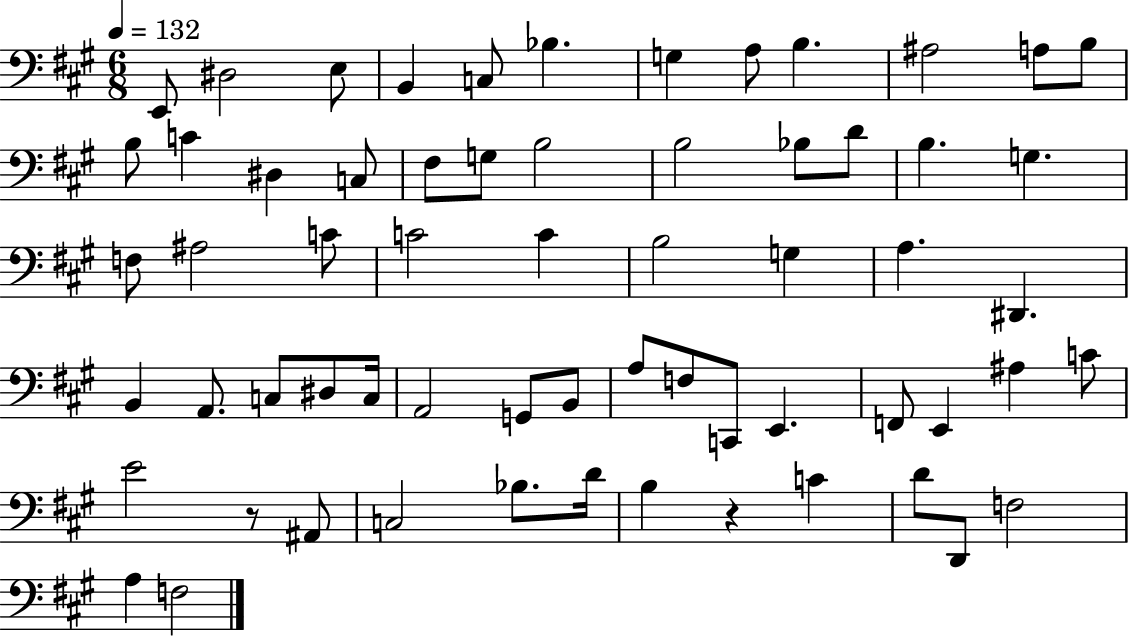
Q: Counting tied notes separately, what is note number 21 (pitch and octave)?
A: Bb3